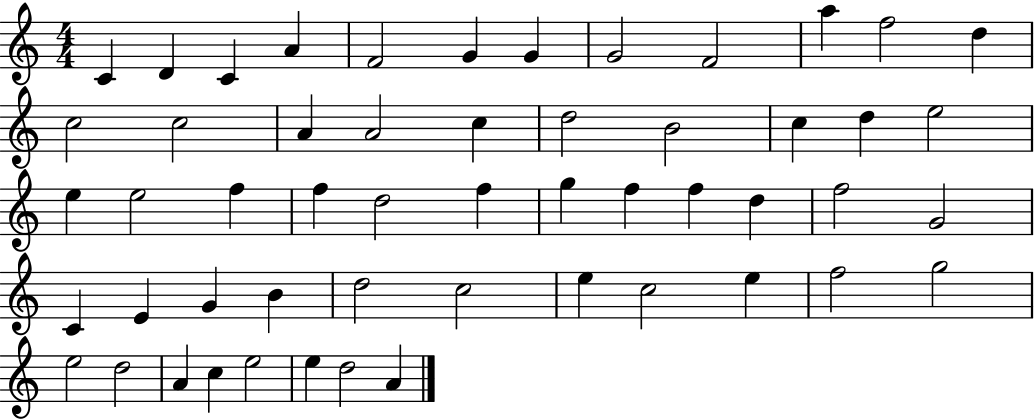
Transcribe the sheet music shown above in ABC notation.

X:1
T:
M:4/4
L:1/8
K:C
C2 D2 C2 A2 | F4 G2 G2 | G4 F4 | a2 f4 d2 |
c4 c4 | A2 A4 c2 | d4 B4 | c2 d2 e4 |
e2 e4 f2 | f2 d4 f2 | g2 f2 f2 d2 | f4 G4 |
C2 E2 G2 B2 | d4 c4 | e2 c4 e2 | f4 g4 |
e4 d4 | A2 c2 e4 | e2 d4 A2 |]